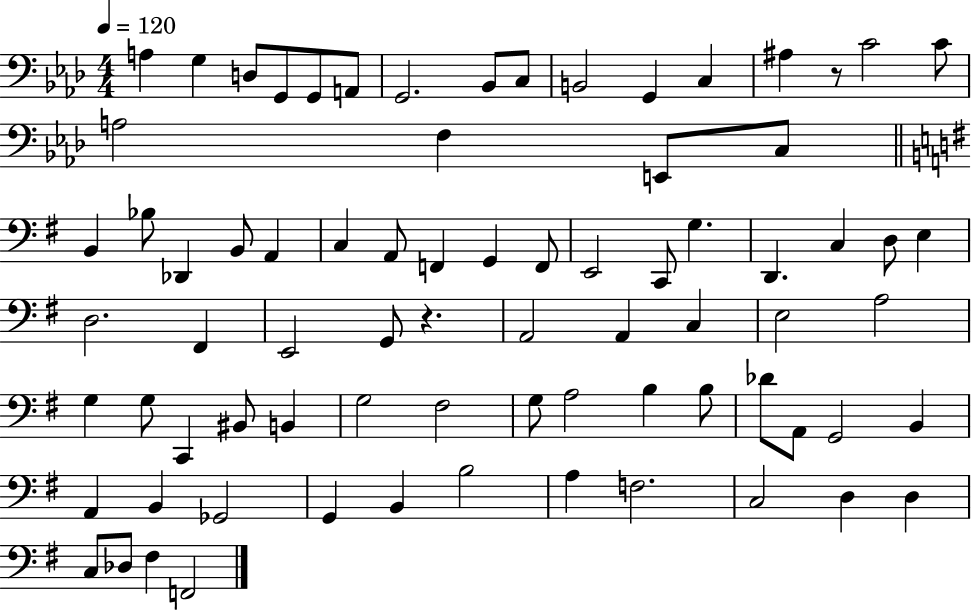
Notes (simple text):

A3/q G3/q D3/e G2/e G2/e A2/e G2/h. Bb2/e C3/e B2/h G2/q C3/q A#3/q R/e C4/h C4/e A3/h F3/q E2/e C3/e B2/q Bb3/e Db2/q B2/e A2/q C3/q A2/e F2/q G2/q F2/e E2/h C2/e G3/q. D2/q. C3/q D3/e E3/q D3/h. F#2/q E2/h G2/e R/q. A2/h A2/q C3/q E3/h A3/h G3/q G3/e C2/q B#2/e B2/q G3/h F#3/h G3/e A3/h B3/q B3/e Db4/e A2/e G2/h B2/q A2/q B2/q Gb2/h G2/q B2/q B3/h A3/q F3/h. C3/h D3/q D3/q C3/e Db3/e F#3/q F2/h